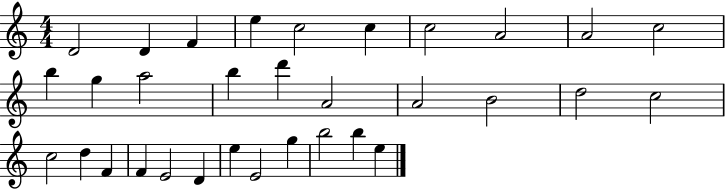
D4/h D4/q F4/q E5/q C5/h C5/q C5/h A4/h A4/h C5/h B5/q G5/q A5/h B5/q D6/q A4/h A4/h B4/h D5/h C5/h C5/h D5/q F4/q F4/q E4/h D4/q E5/q E4/h G5/q B5/h B5/q E5/q